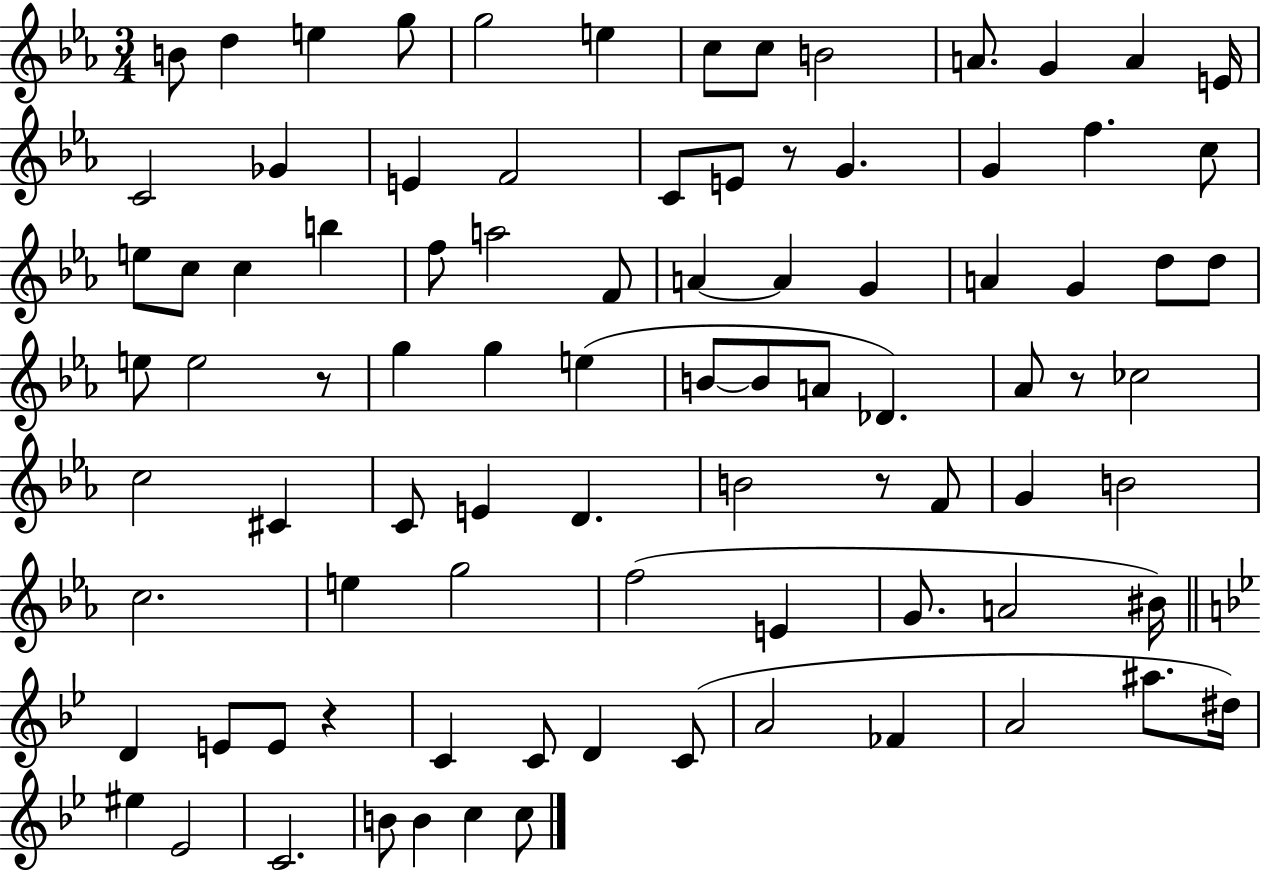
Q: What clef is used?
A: treble